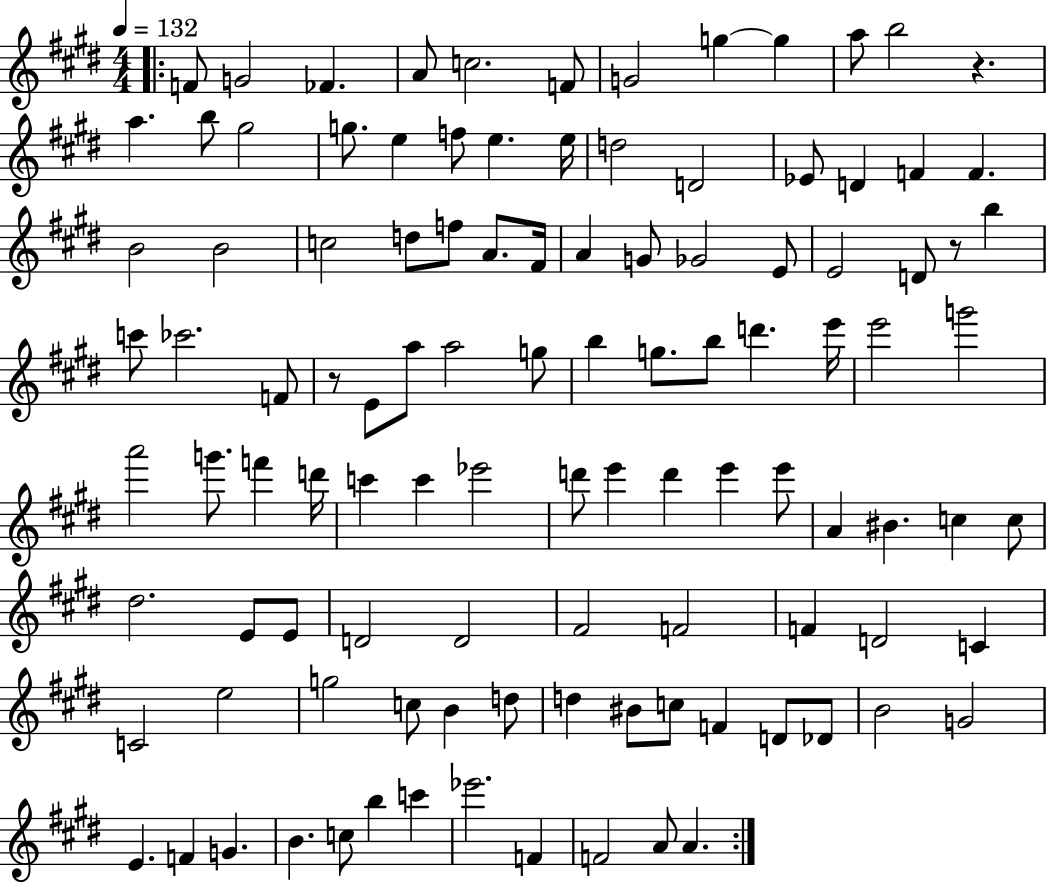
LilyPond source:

{
  \clef treble
  \numericTimeSignature
  \time 4/4
  \key e \major
  \tempo 4 = 132
  \repeat volta 2 { \bar ".|:" f'8 g'2 fes'4. | a'8 c''2. f'8 | g'2 g''4~ g''4 | a''8 b''2 r4. | \break a''4. b''8 gis''2 | g''8. e''4 f''8 e''4. e''16 | d''2 d'2 | ees'8 d'4 f'4 f'4. | \break b'2 b'2 | c''2 d''8 f''8 a'8. fis'16 | a'4 g'8 ges'2 e'8 | e'2 d'8 r8 b''4 | \break c'''8 ces'''2. f'8 | r8 e'8 a''8 a''2 g''8 | b''4 g''8. b''8 d'''4. e'''16 | e'''2 g'''2 | \break a'''2 g'''8. f'''4 d'''16 | c'''4 c'''4 ees'''2 | d'''8 e'''4 d'''4 e'''4 e'''8 | a'4 bis'4. c''4 c''8 | \break dis''2. e'8 e'8 | d'2 d'2 | fis'2 f'2 | f'4 d'2 c'4 | \break c'2 e''2 | g''2 c''8 b'4 d''8 | d''4 bis'8 c''8 f'4 d'8 des'8 | b'2 g'2 | \break e'4. f'4 g'4. | b'4. c''8 b''4 c'''4 | ees'''2. f'4 | f'2 a'8 a'4. | \break }
}